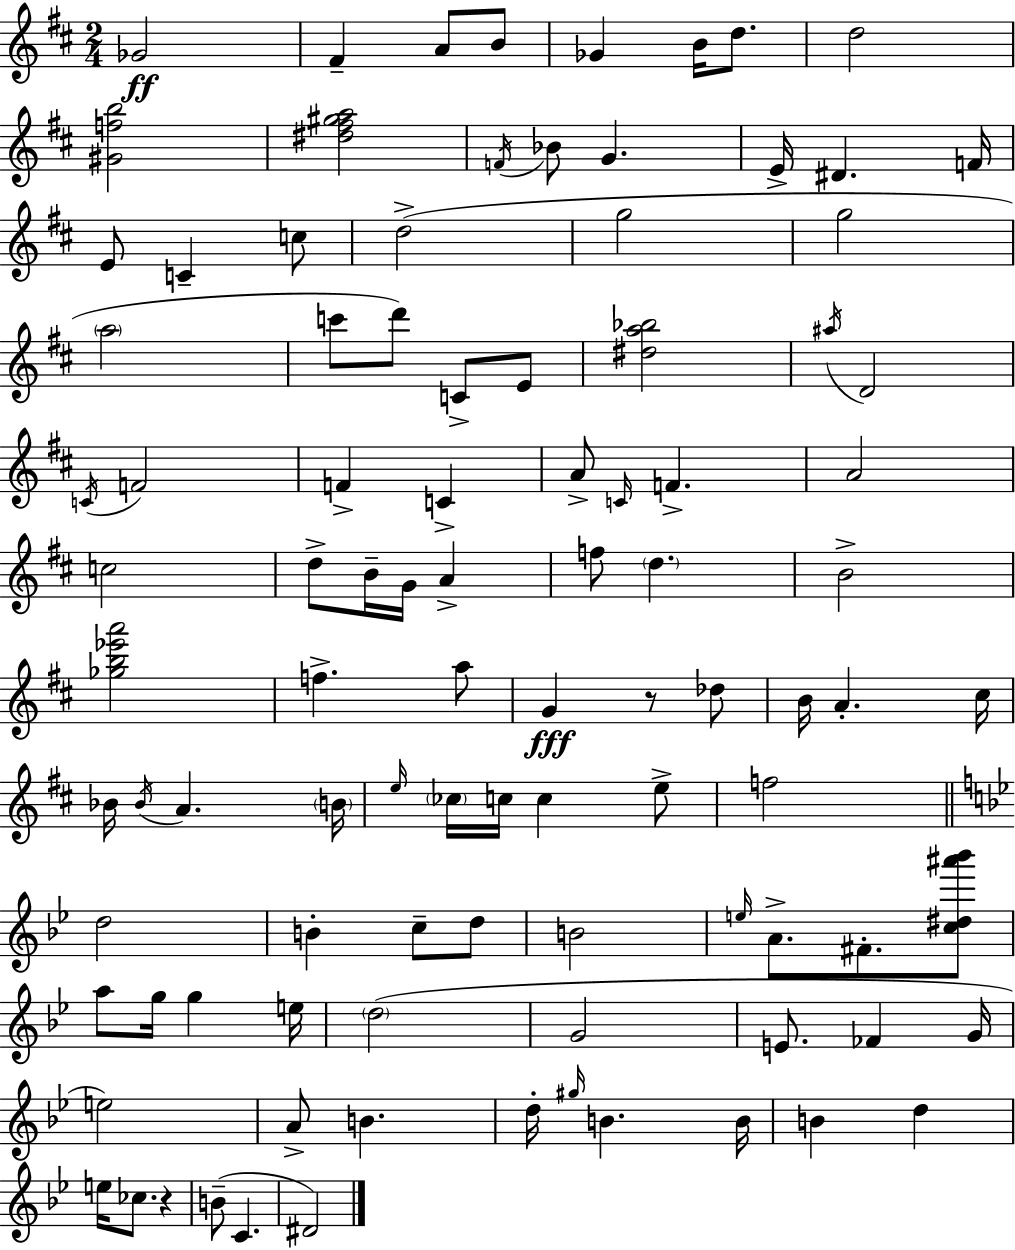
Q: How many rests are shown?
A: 2